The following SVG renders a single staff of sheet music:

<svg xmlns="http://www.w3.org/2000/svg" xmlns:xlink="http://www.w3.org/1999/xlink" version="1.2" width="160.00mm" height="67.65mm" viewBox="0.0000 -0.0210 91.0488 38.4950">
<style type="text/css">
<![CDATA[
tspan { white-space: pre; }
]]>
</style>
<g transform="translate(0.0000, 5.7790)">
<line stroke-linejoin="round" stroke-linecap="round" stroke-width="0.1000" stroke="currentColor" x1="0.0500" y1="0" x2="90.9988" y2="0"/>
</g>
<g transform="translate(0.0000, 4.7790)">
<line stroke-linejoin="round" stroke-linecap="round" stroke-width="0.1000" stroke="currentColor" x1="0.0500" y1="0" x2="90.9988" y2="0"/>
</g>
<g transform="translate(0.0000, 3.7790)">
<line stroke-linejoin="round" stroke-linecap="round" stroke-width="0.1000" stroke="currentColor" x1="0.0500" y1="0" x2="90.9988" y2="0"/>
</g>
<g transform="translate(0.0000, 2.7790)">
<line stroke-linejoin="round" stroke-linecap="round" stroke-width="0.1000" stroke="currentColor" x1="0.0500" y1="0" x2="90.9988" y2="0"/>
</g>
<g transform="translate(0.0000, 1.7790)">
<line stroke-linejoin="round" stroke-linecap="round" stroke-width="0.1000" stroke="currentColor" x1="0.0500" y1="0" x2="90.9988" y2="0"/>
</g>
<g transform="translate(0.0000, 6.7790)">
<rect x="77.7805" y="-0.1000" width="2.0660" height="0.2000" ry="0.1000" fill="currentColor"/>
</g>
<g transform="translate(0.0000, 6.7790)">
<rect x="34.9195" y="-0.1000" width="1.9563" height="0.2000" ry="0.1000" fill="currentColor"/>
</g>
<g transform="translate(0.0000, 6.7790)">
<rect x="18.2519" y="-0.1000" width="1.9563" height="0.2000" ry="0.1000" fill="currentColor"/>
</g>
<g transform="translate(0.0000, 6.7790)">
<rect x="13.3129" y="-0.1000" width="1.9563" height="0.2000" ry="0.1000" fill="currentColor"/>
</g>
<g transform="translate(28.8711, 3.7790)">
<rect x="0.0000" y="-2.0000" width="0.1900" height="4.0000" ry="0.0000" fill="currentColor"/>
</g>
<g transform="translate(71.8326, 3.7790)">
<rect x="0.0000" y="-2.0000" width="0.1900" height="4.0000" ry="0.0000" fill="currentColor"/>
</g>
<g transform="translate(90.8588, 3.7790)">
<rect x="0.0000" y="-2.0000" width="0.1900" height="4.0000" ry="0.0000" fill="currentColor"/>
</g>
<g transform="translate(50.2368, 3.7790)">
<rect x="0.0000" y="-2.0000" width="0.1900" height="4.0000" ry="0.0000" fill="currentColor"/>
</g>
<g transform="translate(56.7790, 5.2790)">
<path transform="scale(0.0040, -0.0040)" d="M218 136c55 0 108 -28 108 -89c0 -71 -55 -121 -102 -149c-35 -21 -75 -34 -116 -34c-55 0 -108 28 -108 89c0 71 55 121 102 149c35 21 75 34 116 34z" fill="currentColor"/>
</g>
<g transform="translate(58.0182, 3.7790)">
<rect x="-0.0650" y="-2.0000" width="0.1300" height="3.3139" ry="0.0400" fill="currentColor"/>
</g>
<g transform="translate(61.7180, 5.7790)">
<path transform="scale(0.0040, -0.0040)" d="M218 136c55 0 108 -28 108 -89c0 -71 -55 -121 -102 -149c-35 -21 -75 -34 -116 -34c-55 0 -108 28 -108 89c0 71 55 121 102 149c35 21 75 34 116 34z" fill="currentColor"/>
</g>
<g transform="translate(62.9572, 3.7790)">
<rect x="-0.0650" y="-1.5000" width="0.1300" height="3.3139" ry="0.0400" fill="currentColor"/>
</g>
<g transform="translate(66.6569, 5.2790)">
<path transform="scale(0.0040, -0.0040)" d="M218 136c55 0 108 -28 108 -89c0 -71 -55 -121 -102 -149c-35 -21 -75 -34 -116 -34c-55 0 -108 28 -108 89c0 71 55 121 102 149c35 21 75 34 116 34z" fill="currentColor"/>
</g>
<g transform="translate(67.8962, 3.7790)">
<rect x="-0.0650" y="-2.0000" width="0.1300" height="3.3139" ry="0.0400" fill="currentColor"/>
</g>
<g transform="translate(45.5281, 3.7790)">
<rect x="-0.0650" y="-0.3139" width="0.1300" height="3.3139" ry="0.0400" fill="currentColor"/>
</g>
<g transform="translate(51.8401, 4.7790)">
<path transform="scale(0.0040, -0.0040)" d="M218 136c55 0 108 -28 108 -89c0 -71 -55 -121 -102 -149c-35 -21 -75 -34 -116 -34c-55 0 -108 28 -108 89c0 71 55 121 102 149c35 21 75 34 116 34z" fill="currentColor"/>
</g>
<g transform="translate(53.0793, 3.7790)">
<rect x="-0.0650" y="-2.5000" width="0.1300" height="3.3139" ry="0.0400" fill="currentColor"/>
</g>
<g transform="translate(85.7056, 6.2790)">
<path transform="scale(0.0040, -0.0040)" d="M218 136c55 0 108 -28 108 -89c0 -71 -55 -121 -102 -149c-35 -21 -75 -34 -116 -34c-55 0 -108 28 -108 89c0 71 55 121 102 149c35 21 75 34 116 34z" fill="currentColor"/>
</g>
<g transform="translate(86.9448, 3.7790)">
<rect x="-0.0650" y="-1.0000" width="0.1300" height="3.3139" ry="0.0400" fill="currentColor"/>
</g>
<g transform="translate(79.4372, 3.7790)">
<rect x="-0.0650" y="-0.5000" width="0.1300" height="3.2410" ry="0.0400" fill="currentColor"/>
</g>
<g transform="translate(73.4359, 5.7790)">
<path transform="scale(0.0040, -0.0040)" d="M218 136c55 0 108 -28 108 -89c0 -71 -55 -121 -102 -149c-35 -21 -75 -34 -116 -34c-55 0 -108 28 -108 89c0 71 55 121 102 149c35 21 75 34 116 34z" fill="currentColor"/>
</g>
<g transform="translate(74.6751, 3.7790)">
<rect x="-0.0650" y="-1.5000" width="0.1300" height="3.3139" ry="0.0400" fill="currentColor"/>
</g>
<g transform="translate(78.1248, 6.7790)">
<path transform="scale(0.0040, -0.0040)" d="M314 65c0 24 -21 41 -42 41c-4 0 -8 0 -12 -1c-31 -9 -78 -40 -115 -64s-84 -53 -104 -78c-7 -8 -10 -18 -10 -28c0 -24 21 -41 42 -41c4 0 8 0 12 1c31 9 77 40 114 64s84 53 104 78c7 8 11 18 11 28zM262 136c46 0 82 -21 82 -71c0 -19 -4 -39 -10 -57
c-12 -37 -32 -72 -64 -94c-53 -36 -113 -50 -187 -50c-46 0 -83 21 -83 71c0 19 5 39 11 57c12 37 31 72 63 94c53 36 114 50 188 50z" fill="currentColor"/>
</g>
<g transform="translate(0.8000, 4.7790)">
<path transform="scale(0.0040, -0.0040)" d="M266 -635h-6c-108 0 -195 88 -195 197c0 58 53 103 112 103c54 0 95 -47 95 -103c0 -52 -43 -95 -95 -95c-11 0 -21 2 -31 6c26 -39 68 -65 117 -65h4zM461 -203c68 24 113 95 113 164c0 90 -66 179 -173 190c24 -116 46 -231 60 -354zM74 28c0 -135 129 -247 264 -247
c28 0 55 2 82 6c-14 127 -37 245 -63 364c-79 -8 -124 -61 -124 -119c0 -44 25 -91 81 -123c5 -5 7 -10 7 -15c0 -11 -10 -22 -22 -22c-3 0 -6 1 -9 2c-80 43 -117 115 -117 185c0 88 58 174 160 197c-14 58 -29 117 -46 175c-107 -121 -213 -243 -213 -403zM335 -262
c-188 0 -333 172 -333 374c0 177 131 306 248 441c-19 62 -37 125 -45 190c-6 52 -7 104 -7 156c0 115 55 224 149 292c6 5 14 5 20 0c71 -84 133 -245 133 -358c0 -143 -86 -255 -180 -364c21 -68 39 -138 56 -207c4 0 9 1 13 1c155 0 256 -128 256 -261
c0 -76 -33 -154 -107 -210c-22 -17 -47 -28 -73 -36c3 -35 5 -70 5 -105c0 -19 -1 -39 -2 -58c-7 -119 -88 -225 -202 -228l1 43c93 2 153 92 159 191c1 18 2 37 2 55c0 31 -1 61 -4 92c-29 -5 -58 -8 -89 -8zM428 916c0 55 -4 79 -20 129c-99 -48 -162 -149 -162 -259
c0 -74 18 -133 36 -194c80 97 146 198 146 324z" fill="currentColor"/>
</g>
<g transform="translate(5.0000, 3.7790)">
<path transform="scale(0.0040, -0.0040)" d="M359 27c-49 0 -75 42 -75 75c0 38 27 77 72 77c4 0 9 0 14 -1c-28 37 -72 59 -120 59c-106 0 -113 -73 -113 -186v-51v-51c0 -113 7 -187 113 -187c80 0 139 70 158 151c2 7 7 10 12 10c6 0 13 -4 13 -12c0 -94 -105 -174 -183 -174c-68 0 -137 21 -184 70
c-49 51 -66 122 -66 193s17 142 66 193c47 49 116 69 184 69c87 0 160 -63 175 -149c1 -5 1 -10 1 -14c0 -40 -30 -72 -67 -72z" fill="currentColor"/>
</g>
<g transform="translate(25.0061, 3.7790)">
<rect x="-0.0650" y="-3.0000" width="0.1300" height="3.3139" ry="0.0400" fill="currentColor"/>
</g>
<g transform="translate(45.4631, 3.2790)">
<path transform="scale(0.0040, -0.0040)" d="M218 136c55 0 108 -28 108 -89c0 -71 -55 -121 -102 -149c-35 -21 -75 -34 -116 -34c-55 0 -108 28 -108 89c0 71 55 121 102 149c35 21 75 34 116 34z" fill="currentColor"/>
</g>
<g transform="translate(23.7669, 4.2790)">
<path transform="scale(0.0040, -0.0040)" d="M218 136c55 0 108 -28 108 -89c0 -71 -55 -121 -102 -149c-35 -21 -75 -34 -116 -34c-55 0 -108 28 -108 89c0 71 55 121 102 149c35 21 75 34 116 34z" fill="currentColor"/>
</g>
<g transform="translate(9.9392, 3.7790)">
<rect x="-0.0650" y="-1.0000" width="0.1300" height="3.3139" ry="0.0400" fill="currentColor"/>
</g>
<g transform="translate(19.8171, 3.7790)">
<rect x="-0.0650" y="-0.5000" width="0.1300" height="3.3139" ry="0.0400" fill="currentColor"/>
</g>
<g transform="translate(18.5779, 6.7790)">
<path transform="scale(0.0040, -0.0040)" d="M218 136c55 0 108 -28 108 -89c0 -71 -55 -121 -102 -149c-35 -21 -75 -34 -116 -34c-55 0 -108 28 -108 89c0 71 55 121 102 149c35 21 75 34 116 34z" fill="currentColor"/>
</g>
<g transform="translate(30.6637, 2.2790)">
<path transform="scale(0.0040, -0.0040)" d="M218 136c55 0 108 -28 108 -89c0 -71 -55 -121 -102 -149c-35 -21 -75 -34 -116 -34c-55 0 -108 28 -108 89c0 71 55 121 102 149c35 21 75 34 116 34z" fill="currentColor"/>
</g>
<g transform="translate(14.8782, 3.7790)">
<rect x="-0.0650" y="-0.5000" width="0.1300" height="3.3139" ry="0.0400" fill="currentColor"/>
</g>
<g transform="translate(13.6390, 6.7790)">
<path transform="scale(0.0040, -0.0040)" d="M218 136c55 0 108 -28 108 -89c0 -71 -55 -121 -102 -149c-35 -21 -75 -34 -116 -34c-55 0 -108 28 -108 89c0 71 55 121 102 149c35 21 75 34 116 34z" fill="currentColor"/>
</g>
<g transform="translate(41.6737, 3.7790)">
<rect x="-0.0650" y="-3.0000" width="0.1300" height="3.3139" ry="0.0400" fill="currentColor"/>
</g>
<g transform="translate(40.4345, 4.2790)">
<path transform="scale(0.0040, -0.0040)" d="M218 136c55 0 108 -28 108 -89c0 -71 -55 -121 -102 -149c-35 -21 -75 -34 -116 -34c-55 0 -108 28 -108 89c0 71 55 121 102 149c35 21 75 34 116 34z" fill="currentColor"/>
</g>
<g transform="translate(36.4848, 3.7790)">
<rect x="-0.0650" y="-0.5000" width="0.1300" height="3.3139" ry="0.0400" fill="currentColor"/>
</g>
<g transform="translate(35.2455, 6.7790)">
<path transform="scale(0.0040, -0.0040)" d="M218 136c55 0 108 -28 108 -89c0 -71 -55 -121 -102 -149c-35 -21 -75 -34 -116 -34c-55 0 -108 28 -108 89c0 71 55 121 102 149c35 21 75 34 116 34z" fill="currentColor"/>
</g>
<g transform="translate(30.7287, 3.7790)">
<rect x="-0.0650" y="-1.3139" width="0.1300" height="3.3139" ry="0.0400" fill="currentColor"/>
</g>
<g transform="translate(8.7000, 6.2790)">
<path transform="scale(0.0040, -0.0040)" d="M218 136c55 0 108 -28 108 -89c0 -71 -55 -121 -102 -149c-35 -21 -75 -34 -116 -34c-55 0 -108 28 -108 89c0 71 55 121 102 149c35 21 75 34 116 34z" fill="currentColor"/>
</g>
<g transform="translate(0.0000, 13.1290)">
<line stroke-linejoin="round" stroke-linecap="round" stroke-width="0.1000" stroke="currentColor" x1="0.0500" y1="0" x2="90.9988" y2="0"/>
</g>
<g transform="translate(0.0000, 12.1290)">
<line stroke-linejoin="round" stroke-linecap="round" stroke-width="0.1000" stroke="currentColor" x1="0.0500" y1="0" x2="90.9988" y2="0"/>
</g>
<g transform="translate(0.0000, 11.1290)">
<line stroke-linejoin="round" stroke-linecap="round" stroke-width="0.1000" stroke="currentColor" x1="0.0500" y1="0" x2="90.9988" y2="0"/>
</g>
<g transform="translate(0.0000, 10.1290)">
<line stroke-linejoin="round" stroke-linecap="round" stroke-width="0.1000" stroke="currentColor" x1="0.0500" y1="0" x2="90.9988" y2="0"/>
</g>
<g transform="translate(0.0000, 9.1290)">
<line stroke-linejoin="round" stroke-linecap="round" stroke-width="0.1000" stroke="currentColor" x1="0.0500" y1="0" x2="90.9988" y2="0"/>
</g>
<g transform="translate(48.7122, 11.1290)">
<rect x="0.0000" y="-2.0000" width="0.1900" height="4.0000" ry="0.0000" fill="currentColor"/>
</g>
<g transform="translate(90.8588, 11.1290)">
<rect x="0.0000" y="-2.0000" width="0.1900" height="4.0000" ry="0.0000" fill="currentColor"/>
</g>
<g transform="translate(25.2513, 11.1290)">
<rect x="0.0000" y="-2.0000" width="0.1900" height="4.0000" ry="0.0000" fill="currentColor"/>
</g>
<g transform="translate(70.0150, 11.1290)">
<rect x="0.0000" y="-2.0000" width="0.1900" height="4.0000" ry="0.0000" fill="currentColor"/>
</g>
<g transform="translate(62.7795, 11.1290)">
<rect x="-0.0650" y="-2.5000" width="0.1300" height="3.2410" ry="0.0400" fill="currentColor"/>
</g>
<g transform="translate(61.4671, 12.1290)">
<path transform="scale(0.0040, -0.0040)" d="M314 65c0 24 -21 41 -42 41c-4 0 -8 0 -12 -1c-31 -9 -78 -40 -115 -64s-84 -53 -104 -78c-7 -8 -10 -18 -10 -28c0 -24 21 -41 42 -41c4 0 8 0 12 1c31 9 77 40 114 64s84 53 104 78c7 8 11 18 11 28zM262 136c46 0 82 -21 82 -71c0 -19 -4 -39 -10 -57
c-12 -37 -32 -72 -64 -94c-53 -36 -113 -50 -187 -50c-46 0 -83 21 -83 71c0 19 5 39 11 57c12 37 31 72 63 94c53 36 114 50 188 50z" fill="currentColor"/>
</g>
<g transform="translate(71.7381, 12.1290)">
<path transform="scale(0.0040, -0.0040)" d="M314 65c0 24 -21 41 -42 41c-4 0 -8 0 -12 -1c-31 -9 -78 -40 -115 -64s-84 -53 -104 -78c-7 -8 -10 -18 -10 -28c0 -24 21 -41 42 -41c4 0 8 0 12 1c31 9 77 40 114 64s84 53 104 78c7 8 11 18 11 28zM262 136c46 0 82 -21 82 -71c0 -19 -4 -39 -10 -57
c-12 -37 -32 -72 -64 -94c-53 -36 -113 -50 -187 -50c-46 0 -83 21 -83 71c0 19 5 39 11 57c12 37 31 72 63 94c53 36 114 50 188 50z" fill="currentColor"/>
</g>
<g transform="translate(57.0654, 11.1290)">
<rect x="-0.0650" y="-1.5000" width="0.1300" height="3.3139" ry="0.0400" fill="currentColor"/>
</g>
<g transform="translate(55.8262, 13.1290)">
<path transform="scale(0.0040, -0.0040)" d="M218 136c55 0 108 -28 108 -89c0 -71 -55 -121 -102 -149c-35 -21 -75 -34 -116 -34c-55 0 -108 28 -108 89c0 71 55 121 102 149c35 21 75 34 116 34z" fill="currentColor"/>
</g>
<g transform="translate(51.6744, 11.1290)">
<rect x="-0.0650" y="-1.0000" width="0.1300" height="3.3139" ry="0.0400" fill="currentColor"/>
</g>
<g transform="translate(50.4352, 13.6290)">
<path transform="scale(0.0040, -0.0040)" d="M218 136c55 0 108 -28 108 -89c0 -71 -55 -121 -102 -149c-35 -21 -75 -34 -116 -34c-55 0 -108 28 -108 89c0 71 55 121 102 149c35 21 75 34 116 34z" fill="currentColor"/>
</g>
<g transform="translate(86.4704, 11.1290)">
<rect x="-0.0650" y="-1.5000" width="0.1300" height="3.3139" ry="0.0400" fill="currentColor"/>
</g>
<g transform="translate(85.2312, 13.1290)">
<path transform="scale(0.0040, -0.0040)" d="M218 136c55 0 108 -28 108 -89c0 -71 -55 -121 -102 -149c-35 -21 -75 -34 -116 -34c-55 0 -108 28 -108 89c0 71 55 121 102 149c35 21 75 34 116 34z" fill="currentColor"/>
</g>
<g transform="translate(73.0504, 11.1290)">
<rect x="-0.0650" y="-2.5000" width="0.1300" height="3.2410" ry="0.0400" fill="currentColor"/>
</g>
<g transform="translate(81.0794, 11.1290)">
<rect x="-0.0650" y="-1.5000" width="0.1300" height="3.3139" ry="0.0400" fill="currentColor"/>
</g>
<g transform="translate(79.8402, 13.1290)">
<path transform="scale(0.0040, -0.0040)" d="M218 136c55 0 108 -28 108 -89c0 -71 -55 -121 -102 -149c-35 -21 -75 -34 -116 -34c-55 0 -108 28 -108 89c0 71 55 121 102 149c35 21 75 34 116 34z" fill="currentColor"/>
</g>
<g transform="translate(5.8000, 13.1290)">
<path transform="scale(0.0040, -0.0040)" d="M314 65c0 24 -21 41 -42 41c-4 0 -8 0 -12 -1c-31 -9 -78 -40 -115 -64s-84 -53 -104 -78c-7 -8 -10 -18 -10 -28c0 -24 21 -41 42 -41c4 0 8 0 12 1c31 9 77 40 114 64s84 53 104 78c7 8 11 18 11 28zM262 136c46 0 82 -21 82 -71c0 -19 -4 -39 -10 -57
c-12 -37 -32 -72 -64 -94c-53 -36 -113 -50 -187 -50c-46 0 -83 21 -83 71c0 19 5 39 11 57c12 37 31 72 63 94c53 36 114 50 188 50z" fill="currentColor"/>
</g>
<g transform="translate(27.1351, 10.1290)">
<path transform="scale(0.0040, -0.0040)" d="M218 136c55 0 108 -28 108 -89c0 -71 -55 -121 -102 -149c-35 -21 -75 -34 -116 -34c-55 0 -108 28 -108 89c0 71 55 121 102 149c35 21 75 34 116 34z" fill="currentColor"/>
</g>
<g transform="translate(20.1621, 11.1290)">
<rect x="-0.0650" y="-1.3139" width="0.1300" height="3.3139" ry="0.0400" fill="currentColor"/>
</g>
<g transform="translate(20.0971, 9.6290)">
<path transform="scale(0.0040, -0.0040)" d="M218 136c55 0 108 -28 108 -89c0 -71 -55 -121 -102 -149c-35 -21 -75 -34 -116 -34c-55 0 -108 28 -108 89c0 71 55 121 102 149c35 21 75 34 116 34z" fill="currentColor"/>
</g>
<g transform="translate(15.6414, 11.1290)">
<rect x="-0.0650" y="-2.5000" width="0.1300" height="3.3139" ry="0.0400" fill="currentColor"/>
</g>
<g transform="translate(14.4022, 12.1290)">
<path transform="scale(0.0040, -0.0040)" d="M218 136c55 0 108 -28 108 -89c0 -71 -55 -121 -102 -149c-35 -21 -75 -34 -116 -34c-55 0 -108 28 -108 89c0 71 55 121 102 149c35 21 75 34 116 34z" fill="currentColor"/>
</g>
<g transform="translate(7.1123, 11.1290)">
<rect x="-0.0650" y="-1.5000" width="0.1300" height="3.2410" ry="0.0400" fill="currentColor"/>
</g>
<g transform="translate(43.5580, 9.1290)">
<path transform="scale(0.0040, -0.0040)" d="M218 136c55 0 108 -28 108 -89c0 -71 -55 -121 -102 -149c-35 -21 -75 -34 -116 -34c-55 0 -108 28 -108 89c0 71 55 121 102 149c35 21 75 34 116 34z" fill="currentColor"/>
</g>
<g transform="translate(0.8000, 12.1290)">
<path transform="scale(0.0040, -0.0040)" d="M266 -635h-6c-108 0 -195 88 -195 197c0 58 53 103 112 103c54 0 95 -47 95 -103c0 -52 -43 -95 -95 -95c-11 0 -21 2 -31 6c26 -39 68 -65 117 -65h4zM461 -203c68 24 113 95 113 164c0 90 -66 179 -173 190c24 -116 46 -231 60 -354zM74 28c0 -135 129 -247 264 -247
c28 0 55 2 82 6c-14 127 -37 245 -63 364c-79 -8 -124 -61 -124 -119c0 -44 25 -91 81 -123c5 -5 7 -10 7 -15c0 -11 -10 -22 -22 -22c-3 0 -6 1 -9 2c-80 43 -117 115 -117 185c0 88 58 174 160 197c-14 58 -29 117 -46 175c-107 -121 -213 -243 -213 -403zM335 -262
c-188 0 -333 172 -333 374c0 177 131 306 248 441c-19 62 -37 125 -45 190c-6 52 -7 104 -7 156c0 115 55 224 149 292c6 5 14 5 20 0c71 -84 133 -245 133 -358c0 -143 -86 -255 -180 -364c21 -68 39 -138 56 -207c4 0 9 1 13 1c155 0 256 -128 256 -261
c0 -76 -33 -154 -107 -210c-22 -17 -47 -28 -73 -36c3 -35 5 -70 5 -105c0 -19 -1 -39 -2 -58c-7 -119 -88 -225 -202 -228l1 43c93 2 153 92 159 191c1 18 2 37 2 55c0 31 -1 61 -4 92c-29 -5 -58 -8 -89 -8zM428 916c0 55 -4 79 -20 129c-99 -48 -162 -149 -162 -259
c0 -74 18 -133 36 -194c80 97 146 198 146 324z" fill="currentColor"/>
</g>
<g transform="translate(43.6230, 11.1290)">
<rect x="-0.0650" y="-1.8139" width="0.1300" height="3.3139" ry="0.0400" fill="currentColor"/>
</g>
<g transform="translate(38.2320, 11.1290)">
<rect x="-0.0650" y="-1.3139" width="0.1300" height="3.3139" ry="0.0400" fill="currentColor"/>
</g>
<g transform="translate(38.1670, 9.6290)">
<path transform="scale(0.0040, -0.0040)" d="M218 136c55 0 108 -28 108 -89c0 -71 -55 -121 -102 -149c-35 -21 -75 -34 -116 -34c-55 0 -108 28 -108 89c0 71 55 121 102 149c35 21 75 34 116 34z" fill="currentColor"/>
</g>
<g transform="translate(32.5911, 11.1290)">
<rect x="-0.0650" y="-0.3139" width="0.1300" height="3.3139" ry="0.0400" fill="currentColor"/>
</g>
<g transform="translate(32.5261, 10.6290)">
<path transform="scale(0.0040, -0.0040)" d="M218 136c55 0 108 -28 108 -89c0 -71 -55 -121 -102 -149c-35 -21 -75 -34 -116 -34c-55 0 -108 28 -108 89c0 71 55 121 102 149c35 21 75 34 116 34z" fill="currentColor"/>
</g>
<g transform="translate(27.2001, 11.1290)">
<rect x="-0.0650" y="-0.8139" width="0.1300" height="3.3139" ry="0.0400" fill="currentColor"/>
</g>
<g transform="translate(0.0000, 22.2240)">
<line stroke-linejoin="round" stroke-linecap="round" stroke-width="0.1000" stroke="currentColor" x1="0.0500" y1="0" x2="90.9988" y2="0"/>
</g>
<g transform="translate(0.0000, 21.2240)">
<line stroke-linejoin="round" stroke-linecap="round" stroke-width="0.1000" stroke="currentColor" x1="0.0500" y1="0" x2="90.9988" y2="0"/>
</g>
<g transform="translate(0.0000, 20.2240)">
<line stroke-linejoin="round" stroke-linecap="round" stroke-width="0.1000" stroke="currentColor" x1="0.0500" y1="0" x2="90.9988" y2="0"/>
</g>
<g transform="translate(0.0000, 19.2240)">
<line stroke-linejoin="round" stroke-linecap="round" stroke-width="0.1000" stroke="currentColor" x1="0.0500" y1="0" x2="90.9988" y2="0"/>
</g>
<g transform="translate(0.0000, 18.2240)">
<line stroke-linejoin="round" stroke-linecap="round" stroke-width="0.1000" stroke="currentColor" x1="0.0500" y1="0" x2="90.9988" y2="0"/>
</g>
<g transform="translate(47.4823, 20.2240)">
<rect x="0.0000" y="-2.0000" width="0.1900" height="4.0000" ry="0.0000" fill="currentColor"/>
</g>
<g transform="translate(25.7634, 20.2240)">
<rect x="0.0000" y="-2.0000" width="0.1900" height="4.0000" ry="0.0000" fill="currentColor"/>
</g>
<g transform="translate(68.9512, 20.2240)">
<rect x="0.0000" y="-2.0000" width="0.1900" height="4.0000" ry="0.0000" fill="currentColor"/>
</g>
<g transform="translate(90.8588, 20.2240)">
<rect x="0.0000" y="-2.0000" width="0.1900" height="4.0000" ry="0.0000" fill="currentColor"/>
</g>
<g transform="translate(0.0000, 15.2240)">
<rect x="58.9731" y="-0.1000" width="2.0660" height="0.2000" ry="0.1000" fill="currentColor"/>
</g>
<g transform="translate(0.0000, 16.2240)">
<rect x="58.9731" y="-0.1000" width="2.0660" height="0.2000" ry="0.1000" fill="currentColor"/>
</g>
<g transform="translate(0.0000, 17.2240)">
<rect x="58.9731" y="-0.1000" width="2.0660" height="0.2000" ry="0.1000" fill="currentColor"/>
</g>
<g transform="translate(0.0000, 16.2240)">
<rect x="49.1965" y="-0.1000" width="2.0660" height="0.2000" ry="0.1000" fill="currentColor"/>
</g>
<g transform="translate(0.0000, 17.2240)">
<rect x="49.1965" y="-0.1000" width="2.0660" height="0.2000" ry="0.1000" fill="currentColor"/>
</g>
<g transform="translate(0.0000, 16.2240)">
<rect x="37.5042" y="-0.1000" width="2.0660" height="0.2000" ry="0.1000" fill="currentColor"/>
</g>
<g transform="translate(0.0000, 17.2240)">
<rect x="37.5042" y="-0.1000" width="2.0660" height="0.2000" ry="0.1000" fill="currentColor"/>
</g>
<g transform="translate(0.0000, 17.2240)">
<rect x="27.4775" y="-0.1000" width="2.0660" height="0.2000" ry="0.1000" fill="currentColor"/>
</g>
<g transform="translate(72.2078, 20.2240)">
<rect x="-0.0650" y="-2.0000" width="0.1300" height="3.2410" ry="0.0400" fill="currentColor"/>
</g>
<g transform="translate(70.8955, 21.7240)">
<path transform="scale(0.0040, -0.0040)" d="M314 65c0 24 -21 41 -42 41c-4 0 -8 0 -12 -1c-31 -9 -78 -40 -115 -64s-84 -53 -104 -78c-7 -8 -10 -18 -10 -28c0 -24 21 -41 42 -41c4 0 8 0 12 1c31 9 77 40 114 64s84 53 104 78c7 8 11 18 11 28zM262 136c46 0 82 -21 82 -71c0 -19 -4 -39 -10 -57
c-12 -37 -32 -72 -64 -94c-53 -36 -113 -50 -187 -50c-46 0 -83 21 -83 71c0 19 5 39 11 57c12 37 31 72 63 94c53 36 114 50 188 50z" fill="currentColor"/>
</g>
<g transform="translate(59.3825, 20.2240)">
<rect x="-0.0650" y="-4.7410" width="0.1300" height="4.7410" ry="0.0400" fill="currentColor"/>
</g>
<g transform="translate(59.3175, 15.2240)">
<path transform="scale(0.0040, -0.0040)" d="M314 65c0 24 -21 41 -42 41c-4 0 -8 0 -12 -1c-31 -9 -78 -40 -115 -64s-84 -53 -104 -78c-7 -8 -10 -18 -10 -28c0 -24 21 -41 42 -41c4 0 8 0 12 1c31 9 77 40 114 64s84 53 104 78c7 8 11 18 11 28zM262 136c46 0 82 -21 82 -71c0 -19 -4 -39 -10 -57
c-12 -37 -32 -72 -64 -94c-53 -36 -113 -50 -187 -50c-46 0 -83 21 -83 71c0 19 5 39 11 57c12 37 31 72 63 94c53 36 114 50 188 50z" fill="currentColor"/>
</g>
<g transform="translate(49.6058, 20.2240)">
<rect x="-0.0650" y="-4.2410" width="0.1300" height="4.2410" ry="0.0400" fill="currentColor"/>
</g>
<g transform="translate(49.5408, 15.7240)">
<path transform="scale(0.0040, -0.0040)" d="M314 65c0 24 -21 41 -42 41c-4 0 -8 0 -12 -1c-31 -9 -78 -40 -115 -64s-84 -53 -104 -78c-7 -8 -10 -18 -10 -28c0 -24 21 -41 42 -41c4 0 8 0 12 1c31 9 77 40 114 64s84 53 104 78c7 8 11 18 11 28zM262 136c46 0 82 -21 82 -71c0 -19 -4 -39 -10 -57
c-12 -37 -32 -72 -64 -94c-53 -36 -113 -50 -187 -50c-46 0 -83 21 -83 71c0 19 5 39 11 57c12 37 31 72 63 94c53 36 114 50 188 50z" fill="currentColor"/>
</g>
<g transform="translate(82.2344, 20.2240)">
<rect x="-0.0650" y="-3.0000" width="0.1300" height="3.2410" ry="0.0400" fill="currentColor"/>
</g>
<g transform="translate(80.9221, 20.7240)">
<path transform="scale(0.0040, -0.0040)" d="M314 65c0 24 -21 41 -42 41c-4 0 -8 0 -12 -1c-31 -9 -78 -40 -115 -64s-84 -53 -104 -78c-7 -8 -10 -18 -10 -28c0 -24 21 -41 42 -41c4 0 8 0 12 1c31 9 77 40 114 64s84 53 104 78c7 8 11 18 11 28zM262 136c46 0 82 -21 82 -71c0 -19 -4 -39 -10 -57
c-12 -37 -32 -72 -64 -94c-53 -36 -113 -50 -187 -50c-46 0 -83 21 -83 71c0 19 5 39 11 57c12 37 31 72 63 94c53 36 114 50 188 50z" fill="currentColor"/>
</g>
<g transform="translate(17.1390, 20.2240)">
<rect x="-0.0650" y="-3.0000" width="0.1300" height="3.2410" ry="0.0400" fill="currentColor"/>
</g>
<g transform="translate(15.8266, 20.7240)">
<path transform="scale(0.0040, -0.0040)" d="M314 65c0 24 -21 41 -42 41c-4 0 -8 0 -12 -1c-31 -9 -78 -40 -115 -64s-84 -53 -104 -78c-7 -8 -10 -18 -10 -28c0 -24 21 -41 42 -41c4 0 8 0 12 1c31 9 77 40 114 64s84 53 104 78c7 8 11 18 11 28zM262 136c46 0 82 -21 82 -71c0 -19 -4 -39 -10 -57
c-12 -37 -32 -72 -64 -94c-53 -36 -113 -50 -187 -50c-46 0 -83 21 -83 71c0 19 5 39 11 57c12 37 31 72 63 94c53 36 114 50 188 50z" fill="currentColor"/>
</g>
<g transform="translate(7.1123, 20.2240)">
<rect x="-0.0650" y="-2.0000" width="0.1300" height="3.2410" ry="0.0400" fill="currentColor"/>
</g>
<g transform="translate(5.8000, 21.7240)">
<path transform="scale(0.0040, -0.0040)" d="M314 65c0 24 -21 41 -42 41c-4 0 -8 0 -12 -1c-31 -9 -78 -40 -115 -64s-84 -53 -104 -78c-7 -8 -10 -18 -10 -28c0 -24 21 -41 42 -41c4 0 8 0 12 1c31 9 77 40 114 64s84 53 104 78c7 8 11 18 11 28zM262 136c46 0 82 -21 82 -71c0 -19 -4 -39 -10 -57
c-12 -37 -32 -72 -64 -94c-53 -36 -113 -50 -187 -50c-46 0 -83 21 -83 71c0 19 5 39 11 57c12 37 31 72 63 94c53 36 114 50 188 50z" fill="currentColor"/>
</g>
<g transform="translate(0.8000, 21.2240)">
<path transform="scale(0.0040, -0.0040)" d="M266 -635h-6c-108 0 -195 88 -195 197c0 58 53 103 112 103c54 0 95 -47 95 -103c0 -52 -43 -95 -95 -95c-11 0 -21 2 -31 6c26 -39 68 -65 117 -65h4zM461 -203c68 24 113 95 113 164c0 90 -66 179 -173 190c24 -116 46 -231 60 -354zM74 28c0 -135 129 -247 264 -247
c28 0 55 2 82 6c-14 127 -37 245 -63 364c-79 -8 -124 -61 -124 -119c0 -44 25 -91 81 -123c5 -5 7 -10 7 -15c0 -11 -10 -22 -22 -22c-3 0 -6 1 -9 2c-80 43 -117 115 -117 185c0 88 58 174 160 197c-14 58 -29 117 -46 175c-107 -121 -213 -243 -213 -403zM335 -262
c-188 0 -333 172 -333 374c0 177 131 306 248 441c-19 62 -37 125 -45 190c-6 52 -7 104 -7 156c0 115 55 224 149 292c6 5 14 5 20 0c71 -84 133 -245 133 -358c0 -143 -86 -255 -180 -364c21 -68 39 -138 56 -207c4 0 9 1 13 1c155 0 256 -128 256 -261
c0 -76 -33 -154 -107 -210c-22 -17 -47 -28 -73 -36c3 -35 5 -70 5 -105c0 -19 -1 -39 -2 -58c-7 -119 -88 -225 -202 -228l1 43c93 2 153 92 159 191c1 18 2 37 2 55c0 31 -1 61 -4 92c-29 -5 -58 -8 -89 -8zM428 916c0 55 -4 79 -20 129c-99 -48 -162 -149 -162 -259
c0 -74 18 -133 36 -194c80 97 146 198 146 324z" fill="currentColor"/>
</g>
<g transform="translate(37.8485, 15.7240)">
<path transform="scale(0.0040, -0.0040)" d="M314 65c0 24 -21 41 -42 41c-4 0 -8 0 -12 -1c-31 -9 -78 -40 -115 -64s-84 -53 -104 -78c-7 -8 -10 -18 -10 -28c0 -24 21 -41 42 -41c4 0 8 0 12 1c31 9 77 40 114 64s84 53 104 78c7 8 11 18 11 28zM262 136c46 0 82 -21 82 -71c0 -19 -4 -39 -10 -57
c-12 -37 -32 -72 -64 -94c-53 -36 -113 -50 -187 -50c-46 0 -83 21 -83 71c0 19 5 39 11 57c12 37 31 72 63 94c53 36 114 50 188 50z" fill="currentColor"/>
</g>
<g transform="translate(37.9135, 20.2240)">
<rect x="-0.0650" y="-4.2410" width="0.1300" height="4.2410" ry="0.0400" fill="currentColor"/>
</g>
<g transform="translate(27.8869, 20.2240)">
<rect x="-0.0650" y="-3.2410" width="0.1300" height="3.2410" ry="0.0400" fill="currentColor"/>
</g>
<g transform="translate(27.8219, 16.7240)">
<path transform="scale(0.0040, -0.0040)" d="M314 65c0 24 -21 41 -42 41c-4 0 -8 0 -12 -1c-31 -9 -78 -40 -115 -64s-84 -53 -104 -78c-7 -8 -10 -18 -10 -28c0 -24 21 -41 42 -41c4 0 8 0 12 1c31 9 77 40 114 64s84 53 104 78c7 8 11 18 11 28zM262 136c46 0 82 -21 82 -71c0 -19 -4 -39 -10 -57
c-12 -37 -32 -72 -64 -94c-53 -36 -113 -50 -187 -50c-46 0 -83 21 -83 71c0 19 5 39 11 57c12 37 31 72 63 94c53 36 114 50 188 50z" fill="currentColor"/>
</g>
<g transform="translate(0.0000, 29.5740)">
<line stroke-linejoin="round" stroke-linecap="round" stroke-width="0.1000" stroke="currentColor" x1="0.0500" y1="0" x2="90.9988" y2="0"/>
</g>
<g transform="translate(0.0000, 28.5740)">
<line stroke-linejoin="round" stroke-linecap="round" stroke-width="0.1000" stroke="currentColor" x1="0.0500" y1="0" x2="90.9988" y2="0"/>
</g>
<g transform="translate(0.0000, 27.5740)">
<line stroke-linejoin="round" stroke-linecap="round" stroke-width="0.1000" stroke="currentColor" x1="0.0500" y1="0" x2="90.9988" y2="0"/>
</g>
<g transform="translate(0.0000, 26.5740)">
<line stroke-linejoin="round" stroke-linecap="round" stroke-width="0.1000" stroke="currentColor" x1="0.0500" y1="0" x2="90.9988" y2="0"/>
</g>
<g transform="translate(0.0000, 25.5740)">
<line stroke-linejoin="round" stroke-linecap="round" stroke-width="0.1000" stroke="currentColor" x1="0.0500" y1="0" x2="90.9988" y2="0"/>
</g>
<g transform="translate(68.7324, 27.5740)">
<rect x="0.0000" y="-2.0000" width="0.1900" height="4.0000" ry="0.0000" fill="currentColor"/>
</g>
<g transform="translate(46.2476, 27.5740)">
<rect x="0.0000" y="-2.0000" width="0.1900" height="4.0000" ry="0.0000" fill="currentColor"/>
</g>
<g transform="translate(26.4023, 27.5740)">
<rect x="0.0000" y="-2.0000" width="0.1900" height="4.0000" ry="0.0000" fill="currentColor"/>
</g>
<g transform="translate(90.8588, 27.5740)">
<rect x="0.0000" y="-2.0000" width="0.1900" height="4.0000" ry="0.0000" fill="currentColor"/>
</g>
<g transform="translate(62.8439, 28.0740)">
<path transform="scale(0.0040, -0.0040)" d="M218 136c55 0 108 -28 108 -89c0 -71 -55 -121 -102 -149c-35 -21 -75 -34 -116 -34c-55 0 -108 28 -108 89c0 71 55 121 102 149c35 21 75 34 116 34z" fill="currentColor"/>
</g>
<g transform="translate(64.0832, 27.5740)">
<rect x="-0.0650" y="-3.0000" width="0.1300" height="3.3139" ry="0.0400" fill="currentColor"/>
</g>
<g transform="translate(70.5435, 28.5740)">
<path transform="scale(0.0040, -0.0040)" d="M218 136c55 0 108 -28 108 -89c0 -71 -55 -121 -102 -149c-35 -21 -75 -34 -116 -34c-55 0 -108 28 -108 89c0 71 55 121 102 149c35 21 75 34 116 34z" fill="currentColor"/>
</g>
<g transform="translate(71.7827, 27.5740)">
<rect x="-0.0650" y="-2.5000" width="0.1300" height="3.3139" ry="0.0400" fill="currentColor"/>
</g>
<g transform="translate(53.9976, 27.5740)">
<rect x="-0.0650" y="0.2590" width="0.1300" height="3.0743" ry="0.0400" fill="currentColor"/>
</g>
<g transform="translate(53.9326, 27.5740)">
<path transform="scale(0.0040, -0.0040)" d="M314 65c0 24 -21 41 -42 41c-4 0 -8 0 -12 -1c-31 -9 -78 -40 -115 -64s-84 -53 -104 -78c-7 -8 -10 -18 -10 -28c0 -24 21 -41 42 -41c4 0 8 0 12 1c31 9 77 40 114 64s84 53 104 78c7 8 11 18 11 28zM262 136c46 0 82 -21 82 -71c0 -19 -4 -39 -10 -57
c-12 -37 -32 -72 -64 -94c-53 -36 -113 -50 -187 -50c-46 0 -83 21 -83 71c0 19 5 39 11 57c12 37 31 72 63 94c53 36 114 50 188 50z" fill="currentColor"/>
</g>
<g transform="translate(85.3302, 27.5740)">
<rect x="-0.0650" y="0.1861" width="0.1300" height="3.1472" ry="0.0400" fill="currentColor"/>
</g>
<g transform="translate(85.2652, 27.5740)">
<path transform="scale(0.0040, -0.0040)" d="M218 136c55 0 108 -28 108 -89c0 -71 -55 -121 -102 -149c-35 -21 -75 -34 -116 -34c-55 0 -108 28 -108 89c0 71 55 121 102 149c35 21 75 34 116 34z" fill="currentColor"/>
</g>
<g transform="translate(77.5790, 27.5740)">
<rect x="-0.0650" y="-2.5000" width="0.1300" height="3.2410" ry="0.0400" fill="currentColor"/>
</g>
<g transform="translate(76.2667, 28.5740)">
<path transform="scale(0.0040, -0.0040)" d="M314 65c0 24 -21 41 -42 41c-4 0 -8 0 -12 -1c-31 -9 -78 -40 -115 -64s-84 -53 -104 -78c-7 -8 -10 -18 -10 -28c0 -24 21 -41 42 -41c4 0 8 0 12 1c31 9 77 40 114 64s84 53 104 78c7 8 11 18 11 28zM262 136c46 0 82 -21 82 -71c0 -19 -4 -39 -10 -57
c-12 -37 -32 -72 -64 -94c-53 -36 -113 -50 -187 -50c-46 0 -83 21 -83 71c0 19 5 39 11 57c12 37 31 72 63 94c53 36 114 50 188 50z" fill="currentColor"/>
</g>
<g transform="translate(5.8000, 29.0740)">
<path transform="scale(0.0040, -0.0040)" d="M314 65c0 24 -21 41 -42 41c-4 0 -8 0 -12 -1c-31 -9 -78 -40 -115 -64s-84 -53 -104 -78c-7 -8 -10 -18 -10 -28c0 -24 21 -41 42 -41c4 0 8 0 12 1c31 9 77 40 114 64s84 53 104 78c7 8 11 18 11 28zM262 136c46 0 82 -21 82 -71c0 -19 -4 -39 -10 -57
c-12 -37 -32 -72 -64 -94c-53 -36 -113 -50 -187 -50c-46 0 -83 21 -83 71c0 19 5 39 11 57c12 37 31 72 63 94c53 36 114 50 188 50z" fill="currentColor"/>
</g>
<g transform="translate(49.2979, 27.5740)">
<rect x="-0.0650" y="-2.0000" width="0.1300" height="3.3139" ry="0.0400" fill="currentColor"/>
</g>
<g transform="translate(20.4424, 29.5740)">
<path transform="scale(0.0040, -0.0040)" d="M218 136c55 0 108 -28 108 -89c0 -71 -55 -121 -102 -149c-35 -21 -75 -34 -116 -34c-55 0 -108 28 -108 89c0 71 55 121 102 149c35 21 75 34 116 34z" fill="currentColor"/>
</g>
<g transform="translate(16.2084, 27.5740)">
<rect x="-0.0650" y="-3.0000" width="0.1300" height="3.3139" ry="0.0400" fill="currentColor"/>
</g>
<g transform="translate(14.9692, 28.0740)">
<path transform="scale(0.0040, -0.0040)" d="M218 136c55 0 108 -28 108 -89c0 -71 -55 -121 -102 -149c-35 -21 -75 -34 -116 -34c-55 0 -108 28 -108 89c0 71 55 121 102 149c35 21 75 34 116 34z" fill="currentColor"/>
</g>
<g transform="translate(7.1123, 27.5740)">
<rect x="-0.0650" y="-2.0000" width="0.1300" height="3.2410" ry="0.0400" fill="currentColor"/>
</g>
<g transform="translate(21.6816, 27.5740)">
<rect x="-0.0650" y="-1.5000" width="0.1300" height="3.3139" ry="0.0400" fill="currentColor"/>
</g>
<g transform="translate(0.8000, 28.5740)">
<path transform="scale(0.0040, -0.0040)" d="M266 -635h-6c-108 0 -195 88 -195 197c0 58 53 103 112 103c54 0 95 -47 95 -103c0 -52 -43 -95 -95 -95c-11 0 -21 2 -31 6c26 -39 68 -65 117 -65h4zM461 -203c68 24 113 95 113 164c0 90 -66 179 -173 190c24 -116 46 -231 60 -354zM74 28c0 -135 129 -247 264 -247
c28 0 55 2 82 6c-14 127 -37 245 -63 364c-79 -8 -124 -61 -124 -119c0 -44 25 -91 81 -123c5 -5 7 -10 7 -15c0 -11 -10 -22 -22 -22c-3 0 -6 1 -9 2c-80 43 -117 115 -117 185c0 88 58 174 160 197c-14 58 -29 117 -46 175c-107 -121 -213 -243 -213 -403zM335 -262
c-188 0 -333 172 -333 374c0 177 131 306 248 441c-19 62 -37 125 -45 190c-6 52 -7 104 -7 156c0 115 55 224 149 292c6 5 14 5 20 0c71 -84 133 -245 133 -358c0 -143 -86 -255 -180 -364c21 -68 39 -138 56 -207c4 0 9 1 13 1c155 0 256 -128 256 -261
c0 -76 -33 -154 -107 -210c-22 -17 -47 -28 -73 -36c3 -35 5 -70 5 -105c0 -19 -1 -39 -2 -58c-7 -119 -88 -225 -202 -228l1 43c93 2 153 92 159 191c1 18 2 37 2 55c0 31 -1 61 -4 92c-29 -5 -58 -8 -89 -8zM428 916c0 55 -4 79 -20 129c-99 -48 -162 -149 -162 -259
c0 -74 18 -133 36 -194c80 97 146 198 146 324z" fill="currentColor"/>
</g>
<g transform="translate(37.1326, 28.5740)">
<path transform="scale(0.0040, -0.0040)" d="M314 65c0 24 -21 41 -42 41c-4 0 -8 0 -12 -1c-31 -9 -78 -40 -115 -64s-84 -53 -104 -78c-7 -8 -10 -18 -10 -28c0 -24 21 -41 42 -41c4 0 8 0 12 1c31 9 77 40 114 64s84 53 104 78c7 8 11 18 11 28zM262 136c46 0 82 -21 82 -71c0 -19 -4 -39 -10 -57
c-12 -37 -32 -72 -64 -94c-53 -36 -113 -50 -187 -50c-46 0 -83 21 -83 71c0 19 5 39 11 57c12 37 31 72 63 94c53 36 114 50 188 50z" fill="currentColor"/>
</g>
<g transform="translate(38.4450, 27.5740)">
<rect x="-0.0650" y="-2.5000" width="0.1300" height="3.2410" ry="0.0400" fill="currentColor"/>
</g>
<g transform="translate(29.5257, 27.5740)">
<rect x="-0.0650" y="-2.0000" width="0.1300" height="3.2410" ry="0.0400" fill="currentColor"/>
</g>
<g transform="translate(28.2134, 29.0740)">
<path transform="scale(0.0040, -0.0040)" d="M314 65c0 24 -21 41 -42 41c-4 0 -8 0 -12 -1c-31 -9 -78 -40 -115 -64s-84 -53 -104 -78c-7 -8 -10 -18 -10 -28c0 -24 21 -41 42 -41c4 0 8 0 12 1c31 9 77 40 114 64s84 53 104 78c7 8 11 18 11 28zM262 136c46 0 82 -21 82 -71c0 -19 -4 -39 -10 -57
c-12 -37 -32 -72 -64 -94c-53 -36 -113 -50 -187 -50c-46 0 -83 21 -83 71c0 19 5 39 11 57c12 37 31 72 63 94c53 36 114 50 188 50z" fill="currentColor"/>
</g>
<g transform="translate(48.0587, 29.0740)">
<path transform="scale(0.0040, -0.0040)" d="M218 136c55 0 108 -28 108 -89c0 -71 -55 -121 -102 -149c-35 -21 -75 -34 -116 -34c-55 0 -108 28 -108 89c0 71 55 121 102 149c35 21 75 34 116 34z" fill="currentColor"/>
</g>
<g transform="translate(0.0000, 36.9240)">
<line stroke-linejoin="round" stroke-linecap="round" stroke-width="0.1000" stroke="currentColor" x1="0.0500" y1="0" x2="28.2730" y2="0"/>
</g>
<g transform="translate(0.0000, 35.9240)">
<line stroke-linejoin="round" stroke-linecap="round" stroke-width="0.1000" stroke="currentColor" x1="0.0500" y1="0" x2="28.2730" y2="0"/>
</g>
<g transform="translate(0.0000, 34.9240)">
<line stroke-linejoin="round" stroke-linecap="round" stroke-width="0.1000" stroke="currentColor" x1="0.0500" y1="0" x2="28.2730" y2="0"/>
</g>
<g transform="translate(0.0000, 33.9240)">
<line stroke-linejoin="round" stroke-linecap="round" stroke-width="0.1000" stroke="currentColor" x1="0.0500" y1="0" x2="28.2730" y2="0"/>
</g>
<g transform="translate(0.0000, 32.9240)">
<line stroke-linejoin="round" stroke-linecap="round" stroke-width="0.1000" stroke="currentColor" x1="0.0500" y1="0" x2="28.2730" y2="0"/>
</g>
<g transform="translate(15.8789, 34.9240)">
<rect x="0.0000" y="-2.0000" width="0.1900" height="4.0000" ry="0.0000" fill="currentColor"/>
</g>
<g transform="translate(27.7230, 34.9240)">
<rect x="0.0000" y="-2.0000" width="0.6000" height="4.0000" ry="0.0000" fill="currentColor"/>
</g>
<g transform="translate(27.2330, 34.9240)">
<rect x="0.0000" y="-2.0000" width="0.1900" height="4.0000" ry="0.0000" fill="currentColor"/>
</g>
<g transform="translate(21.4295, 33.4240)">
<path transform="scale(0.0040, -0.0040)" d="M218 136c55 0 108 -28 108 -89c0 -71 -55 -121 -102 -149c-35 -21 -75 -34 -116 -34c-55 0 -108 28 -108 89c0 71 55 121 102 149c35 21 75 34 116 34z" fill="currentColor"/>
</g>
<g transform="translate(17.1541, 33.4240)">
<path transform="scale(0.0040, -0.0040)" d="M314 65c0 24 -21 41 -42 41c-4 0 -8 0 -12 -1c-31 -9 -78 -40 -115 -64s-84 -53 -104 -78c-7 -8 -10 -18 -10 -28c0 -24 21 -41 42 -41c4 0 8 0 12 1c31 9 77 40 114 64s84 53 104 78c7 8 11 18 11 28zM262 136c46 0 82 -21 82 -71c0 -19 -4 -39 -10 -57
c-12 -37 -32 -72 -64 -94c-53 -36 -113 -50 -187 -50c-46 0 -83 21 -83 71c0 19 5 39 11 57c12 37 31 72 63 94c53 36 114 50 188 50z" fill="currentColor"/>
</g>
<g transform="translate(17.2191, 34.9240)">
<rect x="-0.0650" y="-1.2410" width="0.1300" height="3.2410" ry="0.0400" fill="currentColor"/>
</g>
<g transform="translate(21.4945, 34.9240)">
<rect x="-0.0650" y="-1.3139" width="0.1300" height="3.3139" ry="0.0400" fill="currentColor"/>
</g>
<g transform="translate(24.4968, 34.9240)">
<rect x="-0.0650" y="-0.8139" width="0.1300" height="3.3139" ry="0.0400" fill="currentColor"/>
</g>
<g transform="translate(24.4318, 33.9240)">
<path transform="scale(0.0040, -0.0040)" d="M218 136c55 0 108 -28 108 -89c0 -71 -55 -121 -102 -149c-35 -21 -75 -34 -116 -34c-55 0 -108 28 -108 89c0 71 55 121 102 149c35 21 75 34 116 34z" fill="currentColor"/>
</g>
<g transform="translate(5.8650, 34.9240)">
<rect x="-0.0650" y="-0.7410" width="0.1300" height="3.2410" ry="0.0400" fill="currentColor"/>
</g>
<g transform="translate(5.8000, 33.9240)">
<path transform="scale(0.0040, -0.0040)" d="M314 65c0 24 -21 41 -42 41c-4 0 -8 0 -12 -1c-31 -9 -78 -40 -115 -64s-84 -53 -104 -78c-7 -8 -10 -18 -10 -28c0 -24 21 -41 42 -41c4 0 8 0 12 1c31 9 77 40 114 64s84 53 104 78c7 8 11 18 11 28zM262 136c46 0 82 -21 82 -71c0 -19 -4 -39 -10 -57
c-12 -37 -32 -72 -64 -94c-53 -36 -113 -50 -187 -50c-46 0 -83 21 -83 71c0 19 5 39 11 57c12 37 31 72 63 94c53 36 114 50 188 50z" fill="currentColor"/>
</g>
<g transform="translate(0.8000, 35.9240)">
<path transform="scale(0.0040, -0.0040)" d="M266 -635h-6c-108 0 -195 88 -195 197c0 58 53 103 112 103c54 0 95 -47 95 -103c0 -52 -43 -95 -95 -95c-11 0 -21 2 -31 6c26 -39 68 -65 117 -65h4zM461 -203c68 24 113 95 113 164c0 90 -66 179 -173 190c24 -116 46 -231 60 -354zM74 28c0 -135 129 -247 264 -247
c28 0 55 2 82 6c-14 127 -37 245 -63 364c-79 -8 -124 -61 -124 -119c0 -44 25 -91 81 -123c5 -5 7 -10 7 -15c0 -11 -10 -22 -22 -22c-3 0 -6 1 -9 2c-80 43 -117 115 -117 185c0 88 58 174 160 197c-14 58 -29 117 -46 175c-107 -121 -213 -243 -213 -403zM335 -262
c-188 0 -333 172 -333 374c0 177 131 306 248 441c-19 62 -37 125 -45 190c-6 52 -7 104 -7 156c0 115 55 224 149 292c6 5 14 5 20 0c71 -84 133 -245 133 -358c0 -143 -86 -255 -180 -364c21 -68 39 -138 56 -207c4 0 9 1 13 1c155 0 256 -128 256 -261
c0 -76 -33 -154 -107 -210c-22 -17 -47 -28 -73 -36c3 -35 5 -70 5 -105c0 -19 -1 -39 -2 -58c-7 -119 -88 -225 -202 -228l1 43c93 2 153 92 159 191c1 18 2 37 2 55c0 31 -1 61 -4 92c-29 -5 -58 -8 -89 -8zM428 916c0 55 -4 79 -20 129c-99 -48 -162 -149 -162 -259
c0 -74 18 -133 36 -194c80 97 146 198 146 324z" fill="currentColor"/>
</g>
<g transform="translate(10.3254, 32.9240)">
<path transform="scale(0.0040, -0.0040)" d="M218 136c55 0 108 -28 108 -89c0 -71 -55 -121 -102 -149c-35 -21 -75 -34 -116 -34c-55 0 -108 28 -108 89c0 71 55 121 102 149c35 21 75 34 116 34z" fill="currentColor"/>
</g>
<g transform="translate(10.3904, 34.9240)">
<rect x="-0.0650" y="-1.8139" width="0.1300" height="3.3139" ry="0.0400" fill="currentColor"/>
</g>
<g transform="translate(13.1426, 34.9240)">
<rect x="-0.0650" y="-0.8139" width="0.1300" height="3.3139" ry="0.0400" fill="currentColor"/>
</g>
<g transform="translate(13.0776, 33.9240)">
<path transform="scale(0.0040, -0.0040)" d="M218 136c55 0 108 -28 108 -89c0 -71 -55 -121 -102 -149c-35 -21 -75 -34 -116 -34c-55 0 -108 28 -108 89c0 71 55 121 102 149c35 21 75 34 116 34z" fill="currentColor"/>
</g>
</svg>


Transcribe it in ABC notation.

X:1
T:
M:C
L:1/8
K:C
D2 C2 C2 A2 | e2 C2 A2 c2 | G2 F2 E2 F2 | E2 C4 D2 |
E4 G2 e2 | d2 c2 e2 f2 | D2 E2 G4 | G4 E2 E2 |
F4 A4 | b4 d'4 | d'4 e'4 | F4 A4 |
F4 A2 E2 | F4 G4 | F2 B4 A2 | G2 G4 B2 |
d4 f2 d2 | e4 e2 d2 |]